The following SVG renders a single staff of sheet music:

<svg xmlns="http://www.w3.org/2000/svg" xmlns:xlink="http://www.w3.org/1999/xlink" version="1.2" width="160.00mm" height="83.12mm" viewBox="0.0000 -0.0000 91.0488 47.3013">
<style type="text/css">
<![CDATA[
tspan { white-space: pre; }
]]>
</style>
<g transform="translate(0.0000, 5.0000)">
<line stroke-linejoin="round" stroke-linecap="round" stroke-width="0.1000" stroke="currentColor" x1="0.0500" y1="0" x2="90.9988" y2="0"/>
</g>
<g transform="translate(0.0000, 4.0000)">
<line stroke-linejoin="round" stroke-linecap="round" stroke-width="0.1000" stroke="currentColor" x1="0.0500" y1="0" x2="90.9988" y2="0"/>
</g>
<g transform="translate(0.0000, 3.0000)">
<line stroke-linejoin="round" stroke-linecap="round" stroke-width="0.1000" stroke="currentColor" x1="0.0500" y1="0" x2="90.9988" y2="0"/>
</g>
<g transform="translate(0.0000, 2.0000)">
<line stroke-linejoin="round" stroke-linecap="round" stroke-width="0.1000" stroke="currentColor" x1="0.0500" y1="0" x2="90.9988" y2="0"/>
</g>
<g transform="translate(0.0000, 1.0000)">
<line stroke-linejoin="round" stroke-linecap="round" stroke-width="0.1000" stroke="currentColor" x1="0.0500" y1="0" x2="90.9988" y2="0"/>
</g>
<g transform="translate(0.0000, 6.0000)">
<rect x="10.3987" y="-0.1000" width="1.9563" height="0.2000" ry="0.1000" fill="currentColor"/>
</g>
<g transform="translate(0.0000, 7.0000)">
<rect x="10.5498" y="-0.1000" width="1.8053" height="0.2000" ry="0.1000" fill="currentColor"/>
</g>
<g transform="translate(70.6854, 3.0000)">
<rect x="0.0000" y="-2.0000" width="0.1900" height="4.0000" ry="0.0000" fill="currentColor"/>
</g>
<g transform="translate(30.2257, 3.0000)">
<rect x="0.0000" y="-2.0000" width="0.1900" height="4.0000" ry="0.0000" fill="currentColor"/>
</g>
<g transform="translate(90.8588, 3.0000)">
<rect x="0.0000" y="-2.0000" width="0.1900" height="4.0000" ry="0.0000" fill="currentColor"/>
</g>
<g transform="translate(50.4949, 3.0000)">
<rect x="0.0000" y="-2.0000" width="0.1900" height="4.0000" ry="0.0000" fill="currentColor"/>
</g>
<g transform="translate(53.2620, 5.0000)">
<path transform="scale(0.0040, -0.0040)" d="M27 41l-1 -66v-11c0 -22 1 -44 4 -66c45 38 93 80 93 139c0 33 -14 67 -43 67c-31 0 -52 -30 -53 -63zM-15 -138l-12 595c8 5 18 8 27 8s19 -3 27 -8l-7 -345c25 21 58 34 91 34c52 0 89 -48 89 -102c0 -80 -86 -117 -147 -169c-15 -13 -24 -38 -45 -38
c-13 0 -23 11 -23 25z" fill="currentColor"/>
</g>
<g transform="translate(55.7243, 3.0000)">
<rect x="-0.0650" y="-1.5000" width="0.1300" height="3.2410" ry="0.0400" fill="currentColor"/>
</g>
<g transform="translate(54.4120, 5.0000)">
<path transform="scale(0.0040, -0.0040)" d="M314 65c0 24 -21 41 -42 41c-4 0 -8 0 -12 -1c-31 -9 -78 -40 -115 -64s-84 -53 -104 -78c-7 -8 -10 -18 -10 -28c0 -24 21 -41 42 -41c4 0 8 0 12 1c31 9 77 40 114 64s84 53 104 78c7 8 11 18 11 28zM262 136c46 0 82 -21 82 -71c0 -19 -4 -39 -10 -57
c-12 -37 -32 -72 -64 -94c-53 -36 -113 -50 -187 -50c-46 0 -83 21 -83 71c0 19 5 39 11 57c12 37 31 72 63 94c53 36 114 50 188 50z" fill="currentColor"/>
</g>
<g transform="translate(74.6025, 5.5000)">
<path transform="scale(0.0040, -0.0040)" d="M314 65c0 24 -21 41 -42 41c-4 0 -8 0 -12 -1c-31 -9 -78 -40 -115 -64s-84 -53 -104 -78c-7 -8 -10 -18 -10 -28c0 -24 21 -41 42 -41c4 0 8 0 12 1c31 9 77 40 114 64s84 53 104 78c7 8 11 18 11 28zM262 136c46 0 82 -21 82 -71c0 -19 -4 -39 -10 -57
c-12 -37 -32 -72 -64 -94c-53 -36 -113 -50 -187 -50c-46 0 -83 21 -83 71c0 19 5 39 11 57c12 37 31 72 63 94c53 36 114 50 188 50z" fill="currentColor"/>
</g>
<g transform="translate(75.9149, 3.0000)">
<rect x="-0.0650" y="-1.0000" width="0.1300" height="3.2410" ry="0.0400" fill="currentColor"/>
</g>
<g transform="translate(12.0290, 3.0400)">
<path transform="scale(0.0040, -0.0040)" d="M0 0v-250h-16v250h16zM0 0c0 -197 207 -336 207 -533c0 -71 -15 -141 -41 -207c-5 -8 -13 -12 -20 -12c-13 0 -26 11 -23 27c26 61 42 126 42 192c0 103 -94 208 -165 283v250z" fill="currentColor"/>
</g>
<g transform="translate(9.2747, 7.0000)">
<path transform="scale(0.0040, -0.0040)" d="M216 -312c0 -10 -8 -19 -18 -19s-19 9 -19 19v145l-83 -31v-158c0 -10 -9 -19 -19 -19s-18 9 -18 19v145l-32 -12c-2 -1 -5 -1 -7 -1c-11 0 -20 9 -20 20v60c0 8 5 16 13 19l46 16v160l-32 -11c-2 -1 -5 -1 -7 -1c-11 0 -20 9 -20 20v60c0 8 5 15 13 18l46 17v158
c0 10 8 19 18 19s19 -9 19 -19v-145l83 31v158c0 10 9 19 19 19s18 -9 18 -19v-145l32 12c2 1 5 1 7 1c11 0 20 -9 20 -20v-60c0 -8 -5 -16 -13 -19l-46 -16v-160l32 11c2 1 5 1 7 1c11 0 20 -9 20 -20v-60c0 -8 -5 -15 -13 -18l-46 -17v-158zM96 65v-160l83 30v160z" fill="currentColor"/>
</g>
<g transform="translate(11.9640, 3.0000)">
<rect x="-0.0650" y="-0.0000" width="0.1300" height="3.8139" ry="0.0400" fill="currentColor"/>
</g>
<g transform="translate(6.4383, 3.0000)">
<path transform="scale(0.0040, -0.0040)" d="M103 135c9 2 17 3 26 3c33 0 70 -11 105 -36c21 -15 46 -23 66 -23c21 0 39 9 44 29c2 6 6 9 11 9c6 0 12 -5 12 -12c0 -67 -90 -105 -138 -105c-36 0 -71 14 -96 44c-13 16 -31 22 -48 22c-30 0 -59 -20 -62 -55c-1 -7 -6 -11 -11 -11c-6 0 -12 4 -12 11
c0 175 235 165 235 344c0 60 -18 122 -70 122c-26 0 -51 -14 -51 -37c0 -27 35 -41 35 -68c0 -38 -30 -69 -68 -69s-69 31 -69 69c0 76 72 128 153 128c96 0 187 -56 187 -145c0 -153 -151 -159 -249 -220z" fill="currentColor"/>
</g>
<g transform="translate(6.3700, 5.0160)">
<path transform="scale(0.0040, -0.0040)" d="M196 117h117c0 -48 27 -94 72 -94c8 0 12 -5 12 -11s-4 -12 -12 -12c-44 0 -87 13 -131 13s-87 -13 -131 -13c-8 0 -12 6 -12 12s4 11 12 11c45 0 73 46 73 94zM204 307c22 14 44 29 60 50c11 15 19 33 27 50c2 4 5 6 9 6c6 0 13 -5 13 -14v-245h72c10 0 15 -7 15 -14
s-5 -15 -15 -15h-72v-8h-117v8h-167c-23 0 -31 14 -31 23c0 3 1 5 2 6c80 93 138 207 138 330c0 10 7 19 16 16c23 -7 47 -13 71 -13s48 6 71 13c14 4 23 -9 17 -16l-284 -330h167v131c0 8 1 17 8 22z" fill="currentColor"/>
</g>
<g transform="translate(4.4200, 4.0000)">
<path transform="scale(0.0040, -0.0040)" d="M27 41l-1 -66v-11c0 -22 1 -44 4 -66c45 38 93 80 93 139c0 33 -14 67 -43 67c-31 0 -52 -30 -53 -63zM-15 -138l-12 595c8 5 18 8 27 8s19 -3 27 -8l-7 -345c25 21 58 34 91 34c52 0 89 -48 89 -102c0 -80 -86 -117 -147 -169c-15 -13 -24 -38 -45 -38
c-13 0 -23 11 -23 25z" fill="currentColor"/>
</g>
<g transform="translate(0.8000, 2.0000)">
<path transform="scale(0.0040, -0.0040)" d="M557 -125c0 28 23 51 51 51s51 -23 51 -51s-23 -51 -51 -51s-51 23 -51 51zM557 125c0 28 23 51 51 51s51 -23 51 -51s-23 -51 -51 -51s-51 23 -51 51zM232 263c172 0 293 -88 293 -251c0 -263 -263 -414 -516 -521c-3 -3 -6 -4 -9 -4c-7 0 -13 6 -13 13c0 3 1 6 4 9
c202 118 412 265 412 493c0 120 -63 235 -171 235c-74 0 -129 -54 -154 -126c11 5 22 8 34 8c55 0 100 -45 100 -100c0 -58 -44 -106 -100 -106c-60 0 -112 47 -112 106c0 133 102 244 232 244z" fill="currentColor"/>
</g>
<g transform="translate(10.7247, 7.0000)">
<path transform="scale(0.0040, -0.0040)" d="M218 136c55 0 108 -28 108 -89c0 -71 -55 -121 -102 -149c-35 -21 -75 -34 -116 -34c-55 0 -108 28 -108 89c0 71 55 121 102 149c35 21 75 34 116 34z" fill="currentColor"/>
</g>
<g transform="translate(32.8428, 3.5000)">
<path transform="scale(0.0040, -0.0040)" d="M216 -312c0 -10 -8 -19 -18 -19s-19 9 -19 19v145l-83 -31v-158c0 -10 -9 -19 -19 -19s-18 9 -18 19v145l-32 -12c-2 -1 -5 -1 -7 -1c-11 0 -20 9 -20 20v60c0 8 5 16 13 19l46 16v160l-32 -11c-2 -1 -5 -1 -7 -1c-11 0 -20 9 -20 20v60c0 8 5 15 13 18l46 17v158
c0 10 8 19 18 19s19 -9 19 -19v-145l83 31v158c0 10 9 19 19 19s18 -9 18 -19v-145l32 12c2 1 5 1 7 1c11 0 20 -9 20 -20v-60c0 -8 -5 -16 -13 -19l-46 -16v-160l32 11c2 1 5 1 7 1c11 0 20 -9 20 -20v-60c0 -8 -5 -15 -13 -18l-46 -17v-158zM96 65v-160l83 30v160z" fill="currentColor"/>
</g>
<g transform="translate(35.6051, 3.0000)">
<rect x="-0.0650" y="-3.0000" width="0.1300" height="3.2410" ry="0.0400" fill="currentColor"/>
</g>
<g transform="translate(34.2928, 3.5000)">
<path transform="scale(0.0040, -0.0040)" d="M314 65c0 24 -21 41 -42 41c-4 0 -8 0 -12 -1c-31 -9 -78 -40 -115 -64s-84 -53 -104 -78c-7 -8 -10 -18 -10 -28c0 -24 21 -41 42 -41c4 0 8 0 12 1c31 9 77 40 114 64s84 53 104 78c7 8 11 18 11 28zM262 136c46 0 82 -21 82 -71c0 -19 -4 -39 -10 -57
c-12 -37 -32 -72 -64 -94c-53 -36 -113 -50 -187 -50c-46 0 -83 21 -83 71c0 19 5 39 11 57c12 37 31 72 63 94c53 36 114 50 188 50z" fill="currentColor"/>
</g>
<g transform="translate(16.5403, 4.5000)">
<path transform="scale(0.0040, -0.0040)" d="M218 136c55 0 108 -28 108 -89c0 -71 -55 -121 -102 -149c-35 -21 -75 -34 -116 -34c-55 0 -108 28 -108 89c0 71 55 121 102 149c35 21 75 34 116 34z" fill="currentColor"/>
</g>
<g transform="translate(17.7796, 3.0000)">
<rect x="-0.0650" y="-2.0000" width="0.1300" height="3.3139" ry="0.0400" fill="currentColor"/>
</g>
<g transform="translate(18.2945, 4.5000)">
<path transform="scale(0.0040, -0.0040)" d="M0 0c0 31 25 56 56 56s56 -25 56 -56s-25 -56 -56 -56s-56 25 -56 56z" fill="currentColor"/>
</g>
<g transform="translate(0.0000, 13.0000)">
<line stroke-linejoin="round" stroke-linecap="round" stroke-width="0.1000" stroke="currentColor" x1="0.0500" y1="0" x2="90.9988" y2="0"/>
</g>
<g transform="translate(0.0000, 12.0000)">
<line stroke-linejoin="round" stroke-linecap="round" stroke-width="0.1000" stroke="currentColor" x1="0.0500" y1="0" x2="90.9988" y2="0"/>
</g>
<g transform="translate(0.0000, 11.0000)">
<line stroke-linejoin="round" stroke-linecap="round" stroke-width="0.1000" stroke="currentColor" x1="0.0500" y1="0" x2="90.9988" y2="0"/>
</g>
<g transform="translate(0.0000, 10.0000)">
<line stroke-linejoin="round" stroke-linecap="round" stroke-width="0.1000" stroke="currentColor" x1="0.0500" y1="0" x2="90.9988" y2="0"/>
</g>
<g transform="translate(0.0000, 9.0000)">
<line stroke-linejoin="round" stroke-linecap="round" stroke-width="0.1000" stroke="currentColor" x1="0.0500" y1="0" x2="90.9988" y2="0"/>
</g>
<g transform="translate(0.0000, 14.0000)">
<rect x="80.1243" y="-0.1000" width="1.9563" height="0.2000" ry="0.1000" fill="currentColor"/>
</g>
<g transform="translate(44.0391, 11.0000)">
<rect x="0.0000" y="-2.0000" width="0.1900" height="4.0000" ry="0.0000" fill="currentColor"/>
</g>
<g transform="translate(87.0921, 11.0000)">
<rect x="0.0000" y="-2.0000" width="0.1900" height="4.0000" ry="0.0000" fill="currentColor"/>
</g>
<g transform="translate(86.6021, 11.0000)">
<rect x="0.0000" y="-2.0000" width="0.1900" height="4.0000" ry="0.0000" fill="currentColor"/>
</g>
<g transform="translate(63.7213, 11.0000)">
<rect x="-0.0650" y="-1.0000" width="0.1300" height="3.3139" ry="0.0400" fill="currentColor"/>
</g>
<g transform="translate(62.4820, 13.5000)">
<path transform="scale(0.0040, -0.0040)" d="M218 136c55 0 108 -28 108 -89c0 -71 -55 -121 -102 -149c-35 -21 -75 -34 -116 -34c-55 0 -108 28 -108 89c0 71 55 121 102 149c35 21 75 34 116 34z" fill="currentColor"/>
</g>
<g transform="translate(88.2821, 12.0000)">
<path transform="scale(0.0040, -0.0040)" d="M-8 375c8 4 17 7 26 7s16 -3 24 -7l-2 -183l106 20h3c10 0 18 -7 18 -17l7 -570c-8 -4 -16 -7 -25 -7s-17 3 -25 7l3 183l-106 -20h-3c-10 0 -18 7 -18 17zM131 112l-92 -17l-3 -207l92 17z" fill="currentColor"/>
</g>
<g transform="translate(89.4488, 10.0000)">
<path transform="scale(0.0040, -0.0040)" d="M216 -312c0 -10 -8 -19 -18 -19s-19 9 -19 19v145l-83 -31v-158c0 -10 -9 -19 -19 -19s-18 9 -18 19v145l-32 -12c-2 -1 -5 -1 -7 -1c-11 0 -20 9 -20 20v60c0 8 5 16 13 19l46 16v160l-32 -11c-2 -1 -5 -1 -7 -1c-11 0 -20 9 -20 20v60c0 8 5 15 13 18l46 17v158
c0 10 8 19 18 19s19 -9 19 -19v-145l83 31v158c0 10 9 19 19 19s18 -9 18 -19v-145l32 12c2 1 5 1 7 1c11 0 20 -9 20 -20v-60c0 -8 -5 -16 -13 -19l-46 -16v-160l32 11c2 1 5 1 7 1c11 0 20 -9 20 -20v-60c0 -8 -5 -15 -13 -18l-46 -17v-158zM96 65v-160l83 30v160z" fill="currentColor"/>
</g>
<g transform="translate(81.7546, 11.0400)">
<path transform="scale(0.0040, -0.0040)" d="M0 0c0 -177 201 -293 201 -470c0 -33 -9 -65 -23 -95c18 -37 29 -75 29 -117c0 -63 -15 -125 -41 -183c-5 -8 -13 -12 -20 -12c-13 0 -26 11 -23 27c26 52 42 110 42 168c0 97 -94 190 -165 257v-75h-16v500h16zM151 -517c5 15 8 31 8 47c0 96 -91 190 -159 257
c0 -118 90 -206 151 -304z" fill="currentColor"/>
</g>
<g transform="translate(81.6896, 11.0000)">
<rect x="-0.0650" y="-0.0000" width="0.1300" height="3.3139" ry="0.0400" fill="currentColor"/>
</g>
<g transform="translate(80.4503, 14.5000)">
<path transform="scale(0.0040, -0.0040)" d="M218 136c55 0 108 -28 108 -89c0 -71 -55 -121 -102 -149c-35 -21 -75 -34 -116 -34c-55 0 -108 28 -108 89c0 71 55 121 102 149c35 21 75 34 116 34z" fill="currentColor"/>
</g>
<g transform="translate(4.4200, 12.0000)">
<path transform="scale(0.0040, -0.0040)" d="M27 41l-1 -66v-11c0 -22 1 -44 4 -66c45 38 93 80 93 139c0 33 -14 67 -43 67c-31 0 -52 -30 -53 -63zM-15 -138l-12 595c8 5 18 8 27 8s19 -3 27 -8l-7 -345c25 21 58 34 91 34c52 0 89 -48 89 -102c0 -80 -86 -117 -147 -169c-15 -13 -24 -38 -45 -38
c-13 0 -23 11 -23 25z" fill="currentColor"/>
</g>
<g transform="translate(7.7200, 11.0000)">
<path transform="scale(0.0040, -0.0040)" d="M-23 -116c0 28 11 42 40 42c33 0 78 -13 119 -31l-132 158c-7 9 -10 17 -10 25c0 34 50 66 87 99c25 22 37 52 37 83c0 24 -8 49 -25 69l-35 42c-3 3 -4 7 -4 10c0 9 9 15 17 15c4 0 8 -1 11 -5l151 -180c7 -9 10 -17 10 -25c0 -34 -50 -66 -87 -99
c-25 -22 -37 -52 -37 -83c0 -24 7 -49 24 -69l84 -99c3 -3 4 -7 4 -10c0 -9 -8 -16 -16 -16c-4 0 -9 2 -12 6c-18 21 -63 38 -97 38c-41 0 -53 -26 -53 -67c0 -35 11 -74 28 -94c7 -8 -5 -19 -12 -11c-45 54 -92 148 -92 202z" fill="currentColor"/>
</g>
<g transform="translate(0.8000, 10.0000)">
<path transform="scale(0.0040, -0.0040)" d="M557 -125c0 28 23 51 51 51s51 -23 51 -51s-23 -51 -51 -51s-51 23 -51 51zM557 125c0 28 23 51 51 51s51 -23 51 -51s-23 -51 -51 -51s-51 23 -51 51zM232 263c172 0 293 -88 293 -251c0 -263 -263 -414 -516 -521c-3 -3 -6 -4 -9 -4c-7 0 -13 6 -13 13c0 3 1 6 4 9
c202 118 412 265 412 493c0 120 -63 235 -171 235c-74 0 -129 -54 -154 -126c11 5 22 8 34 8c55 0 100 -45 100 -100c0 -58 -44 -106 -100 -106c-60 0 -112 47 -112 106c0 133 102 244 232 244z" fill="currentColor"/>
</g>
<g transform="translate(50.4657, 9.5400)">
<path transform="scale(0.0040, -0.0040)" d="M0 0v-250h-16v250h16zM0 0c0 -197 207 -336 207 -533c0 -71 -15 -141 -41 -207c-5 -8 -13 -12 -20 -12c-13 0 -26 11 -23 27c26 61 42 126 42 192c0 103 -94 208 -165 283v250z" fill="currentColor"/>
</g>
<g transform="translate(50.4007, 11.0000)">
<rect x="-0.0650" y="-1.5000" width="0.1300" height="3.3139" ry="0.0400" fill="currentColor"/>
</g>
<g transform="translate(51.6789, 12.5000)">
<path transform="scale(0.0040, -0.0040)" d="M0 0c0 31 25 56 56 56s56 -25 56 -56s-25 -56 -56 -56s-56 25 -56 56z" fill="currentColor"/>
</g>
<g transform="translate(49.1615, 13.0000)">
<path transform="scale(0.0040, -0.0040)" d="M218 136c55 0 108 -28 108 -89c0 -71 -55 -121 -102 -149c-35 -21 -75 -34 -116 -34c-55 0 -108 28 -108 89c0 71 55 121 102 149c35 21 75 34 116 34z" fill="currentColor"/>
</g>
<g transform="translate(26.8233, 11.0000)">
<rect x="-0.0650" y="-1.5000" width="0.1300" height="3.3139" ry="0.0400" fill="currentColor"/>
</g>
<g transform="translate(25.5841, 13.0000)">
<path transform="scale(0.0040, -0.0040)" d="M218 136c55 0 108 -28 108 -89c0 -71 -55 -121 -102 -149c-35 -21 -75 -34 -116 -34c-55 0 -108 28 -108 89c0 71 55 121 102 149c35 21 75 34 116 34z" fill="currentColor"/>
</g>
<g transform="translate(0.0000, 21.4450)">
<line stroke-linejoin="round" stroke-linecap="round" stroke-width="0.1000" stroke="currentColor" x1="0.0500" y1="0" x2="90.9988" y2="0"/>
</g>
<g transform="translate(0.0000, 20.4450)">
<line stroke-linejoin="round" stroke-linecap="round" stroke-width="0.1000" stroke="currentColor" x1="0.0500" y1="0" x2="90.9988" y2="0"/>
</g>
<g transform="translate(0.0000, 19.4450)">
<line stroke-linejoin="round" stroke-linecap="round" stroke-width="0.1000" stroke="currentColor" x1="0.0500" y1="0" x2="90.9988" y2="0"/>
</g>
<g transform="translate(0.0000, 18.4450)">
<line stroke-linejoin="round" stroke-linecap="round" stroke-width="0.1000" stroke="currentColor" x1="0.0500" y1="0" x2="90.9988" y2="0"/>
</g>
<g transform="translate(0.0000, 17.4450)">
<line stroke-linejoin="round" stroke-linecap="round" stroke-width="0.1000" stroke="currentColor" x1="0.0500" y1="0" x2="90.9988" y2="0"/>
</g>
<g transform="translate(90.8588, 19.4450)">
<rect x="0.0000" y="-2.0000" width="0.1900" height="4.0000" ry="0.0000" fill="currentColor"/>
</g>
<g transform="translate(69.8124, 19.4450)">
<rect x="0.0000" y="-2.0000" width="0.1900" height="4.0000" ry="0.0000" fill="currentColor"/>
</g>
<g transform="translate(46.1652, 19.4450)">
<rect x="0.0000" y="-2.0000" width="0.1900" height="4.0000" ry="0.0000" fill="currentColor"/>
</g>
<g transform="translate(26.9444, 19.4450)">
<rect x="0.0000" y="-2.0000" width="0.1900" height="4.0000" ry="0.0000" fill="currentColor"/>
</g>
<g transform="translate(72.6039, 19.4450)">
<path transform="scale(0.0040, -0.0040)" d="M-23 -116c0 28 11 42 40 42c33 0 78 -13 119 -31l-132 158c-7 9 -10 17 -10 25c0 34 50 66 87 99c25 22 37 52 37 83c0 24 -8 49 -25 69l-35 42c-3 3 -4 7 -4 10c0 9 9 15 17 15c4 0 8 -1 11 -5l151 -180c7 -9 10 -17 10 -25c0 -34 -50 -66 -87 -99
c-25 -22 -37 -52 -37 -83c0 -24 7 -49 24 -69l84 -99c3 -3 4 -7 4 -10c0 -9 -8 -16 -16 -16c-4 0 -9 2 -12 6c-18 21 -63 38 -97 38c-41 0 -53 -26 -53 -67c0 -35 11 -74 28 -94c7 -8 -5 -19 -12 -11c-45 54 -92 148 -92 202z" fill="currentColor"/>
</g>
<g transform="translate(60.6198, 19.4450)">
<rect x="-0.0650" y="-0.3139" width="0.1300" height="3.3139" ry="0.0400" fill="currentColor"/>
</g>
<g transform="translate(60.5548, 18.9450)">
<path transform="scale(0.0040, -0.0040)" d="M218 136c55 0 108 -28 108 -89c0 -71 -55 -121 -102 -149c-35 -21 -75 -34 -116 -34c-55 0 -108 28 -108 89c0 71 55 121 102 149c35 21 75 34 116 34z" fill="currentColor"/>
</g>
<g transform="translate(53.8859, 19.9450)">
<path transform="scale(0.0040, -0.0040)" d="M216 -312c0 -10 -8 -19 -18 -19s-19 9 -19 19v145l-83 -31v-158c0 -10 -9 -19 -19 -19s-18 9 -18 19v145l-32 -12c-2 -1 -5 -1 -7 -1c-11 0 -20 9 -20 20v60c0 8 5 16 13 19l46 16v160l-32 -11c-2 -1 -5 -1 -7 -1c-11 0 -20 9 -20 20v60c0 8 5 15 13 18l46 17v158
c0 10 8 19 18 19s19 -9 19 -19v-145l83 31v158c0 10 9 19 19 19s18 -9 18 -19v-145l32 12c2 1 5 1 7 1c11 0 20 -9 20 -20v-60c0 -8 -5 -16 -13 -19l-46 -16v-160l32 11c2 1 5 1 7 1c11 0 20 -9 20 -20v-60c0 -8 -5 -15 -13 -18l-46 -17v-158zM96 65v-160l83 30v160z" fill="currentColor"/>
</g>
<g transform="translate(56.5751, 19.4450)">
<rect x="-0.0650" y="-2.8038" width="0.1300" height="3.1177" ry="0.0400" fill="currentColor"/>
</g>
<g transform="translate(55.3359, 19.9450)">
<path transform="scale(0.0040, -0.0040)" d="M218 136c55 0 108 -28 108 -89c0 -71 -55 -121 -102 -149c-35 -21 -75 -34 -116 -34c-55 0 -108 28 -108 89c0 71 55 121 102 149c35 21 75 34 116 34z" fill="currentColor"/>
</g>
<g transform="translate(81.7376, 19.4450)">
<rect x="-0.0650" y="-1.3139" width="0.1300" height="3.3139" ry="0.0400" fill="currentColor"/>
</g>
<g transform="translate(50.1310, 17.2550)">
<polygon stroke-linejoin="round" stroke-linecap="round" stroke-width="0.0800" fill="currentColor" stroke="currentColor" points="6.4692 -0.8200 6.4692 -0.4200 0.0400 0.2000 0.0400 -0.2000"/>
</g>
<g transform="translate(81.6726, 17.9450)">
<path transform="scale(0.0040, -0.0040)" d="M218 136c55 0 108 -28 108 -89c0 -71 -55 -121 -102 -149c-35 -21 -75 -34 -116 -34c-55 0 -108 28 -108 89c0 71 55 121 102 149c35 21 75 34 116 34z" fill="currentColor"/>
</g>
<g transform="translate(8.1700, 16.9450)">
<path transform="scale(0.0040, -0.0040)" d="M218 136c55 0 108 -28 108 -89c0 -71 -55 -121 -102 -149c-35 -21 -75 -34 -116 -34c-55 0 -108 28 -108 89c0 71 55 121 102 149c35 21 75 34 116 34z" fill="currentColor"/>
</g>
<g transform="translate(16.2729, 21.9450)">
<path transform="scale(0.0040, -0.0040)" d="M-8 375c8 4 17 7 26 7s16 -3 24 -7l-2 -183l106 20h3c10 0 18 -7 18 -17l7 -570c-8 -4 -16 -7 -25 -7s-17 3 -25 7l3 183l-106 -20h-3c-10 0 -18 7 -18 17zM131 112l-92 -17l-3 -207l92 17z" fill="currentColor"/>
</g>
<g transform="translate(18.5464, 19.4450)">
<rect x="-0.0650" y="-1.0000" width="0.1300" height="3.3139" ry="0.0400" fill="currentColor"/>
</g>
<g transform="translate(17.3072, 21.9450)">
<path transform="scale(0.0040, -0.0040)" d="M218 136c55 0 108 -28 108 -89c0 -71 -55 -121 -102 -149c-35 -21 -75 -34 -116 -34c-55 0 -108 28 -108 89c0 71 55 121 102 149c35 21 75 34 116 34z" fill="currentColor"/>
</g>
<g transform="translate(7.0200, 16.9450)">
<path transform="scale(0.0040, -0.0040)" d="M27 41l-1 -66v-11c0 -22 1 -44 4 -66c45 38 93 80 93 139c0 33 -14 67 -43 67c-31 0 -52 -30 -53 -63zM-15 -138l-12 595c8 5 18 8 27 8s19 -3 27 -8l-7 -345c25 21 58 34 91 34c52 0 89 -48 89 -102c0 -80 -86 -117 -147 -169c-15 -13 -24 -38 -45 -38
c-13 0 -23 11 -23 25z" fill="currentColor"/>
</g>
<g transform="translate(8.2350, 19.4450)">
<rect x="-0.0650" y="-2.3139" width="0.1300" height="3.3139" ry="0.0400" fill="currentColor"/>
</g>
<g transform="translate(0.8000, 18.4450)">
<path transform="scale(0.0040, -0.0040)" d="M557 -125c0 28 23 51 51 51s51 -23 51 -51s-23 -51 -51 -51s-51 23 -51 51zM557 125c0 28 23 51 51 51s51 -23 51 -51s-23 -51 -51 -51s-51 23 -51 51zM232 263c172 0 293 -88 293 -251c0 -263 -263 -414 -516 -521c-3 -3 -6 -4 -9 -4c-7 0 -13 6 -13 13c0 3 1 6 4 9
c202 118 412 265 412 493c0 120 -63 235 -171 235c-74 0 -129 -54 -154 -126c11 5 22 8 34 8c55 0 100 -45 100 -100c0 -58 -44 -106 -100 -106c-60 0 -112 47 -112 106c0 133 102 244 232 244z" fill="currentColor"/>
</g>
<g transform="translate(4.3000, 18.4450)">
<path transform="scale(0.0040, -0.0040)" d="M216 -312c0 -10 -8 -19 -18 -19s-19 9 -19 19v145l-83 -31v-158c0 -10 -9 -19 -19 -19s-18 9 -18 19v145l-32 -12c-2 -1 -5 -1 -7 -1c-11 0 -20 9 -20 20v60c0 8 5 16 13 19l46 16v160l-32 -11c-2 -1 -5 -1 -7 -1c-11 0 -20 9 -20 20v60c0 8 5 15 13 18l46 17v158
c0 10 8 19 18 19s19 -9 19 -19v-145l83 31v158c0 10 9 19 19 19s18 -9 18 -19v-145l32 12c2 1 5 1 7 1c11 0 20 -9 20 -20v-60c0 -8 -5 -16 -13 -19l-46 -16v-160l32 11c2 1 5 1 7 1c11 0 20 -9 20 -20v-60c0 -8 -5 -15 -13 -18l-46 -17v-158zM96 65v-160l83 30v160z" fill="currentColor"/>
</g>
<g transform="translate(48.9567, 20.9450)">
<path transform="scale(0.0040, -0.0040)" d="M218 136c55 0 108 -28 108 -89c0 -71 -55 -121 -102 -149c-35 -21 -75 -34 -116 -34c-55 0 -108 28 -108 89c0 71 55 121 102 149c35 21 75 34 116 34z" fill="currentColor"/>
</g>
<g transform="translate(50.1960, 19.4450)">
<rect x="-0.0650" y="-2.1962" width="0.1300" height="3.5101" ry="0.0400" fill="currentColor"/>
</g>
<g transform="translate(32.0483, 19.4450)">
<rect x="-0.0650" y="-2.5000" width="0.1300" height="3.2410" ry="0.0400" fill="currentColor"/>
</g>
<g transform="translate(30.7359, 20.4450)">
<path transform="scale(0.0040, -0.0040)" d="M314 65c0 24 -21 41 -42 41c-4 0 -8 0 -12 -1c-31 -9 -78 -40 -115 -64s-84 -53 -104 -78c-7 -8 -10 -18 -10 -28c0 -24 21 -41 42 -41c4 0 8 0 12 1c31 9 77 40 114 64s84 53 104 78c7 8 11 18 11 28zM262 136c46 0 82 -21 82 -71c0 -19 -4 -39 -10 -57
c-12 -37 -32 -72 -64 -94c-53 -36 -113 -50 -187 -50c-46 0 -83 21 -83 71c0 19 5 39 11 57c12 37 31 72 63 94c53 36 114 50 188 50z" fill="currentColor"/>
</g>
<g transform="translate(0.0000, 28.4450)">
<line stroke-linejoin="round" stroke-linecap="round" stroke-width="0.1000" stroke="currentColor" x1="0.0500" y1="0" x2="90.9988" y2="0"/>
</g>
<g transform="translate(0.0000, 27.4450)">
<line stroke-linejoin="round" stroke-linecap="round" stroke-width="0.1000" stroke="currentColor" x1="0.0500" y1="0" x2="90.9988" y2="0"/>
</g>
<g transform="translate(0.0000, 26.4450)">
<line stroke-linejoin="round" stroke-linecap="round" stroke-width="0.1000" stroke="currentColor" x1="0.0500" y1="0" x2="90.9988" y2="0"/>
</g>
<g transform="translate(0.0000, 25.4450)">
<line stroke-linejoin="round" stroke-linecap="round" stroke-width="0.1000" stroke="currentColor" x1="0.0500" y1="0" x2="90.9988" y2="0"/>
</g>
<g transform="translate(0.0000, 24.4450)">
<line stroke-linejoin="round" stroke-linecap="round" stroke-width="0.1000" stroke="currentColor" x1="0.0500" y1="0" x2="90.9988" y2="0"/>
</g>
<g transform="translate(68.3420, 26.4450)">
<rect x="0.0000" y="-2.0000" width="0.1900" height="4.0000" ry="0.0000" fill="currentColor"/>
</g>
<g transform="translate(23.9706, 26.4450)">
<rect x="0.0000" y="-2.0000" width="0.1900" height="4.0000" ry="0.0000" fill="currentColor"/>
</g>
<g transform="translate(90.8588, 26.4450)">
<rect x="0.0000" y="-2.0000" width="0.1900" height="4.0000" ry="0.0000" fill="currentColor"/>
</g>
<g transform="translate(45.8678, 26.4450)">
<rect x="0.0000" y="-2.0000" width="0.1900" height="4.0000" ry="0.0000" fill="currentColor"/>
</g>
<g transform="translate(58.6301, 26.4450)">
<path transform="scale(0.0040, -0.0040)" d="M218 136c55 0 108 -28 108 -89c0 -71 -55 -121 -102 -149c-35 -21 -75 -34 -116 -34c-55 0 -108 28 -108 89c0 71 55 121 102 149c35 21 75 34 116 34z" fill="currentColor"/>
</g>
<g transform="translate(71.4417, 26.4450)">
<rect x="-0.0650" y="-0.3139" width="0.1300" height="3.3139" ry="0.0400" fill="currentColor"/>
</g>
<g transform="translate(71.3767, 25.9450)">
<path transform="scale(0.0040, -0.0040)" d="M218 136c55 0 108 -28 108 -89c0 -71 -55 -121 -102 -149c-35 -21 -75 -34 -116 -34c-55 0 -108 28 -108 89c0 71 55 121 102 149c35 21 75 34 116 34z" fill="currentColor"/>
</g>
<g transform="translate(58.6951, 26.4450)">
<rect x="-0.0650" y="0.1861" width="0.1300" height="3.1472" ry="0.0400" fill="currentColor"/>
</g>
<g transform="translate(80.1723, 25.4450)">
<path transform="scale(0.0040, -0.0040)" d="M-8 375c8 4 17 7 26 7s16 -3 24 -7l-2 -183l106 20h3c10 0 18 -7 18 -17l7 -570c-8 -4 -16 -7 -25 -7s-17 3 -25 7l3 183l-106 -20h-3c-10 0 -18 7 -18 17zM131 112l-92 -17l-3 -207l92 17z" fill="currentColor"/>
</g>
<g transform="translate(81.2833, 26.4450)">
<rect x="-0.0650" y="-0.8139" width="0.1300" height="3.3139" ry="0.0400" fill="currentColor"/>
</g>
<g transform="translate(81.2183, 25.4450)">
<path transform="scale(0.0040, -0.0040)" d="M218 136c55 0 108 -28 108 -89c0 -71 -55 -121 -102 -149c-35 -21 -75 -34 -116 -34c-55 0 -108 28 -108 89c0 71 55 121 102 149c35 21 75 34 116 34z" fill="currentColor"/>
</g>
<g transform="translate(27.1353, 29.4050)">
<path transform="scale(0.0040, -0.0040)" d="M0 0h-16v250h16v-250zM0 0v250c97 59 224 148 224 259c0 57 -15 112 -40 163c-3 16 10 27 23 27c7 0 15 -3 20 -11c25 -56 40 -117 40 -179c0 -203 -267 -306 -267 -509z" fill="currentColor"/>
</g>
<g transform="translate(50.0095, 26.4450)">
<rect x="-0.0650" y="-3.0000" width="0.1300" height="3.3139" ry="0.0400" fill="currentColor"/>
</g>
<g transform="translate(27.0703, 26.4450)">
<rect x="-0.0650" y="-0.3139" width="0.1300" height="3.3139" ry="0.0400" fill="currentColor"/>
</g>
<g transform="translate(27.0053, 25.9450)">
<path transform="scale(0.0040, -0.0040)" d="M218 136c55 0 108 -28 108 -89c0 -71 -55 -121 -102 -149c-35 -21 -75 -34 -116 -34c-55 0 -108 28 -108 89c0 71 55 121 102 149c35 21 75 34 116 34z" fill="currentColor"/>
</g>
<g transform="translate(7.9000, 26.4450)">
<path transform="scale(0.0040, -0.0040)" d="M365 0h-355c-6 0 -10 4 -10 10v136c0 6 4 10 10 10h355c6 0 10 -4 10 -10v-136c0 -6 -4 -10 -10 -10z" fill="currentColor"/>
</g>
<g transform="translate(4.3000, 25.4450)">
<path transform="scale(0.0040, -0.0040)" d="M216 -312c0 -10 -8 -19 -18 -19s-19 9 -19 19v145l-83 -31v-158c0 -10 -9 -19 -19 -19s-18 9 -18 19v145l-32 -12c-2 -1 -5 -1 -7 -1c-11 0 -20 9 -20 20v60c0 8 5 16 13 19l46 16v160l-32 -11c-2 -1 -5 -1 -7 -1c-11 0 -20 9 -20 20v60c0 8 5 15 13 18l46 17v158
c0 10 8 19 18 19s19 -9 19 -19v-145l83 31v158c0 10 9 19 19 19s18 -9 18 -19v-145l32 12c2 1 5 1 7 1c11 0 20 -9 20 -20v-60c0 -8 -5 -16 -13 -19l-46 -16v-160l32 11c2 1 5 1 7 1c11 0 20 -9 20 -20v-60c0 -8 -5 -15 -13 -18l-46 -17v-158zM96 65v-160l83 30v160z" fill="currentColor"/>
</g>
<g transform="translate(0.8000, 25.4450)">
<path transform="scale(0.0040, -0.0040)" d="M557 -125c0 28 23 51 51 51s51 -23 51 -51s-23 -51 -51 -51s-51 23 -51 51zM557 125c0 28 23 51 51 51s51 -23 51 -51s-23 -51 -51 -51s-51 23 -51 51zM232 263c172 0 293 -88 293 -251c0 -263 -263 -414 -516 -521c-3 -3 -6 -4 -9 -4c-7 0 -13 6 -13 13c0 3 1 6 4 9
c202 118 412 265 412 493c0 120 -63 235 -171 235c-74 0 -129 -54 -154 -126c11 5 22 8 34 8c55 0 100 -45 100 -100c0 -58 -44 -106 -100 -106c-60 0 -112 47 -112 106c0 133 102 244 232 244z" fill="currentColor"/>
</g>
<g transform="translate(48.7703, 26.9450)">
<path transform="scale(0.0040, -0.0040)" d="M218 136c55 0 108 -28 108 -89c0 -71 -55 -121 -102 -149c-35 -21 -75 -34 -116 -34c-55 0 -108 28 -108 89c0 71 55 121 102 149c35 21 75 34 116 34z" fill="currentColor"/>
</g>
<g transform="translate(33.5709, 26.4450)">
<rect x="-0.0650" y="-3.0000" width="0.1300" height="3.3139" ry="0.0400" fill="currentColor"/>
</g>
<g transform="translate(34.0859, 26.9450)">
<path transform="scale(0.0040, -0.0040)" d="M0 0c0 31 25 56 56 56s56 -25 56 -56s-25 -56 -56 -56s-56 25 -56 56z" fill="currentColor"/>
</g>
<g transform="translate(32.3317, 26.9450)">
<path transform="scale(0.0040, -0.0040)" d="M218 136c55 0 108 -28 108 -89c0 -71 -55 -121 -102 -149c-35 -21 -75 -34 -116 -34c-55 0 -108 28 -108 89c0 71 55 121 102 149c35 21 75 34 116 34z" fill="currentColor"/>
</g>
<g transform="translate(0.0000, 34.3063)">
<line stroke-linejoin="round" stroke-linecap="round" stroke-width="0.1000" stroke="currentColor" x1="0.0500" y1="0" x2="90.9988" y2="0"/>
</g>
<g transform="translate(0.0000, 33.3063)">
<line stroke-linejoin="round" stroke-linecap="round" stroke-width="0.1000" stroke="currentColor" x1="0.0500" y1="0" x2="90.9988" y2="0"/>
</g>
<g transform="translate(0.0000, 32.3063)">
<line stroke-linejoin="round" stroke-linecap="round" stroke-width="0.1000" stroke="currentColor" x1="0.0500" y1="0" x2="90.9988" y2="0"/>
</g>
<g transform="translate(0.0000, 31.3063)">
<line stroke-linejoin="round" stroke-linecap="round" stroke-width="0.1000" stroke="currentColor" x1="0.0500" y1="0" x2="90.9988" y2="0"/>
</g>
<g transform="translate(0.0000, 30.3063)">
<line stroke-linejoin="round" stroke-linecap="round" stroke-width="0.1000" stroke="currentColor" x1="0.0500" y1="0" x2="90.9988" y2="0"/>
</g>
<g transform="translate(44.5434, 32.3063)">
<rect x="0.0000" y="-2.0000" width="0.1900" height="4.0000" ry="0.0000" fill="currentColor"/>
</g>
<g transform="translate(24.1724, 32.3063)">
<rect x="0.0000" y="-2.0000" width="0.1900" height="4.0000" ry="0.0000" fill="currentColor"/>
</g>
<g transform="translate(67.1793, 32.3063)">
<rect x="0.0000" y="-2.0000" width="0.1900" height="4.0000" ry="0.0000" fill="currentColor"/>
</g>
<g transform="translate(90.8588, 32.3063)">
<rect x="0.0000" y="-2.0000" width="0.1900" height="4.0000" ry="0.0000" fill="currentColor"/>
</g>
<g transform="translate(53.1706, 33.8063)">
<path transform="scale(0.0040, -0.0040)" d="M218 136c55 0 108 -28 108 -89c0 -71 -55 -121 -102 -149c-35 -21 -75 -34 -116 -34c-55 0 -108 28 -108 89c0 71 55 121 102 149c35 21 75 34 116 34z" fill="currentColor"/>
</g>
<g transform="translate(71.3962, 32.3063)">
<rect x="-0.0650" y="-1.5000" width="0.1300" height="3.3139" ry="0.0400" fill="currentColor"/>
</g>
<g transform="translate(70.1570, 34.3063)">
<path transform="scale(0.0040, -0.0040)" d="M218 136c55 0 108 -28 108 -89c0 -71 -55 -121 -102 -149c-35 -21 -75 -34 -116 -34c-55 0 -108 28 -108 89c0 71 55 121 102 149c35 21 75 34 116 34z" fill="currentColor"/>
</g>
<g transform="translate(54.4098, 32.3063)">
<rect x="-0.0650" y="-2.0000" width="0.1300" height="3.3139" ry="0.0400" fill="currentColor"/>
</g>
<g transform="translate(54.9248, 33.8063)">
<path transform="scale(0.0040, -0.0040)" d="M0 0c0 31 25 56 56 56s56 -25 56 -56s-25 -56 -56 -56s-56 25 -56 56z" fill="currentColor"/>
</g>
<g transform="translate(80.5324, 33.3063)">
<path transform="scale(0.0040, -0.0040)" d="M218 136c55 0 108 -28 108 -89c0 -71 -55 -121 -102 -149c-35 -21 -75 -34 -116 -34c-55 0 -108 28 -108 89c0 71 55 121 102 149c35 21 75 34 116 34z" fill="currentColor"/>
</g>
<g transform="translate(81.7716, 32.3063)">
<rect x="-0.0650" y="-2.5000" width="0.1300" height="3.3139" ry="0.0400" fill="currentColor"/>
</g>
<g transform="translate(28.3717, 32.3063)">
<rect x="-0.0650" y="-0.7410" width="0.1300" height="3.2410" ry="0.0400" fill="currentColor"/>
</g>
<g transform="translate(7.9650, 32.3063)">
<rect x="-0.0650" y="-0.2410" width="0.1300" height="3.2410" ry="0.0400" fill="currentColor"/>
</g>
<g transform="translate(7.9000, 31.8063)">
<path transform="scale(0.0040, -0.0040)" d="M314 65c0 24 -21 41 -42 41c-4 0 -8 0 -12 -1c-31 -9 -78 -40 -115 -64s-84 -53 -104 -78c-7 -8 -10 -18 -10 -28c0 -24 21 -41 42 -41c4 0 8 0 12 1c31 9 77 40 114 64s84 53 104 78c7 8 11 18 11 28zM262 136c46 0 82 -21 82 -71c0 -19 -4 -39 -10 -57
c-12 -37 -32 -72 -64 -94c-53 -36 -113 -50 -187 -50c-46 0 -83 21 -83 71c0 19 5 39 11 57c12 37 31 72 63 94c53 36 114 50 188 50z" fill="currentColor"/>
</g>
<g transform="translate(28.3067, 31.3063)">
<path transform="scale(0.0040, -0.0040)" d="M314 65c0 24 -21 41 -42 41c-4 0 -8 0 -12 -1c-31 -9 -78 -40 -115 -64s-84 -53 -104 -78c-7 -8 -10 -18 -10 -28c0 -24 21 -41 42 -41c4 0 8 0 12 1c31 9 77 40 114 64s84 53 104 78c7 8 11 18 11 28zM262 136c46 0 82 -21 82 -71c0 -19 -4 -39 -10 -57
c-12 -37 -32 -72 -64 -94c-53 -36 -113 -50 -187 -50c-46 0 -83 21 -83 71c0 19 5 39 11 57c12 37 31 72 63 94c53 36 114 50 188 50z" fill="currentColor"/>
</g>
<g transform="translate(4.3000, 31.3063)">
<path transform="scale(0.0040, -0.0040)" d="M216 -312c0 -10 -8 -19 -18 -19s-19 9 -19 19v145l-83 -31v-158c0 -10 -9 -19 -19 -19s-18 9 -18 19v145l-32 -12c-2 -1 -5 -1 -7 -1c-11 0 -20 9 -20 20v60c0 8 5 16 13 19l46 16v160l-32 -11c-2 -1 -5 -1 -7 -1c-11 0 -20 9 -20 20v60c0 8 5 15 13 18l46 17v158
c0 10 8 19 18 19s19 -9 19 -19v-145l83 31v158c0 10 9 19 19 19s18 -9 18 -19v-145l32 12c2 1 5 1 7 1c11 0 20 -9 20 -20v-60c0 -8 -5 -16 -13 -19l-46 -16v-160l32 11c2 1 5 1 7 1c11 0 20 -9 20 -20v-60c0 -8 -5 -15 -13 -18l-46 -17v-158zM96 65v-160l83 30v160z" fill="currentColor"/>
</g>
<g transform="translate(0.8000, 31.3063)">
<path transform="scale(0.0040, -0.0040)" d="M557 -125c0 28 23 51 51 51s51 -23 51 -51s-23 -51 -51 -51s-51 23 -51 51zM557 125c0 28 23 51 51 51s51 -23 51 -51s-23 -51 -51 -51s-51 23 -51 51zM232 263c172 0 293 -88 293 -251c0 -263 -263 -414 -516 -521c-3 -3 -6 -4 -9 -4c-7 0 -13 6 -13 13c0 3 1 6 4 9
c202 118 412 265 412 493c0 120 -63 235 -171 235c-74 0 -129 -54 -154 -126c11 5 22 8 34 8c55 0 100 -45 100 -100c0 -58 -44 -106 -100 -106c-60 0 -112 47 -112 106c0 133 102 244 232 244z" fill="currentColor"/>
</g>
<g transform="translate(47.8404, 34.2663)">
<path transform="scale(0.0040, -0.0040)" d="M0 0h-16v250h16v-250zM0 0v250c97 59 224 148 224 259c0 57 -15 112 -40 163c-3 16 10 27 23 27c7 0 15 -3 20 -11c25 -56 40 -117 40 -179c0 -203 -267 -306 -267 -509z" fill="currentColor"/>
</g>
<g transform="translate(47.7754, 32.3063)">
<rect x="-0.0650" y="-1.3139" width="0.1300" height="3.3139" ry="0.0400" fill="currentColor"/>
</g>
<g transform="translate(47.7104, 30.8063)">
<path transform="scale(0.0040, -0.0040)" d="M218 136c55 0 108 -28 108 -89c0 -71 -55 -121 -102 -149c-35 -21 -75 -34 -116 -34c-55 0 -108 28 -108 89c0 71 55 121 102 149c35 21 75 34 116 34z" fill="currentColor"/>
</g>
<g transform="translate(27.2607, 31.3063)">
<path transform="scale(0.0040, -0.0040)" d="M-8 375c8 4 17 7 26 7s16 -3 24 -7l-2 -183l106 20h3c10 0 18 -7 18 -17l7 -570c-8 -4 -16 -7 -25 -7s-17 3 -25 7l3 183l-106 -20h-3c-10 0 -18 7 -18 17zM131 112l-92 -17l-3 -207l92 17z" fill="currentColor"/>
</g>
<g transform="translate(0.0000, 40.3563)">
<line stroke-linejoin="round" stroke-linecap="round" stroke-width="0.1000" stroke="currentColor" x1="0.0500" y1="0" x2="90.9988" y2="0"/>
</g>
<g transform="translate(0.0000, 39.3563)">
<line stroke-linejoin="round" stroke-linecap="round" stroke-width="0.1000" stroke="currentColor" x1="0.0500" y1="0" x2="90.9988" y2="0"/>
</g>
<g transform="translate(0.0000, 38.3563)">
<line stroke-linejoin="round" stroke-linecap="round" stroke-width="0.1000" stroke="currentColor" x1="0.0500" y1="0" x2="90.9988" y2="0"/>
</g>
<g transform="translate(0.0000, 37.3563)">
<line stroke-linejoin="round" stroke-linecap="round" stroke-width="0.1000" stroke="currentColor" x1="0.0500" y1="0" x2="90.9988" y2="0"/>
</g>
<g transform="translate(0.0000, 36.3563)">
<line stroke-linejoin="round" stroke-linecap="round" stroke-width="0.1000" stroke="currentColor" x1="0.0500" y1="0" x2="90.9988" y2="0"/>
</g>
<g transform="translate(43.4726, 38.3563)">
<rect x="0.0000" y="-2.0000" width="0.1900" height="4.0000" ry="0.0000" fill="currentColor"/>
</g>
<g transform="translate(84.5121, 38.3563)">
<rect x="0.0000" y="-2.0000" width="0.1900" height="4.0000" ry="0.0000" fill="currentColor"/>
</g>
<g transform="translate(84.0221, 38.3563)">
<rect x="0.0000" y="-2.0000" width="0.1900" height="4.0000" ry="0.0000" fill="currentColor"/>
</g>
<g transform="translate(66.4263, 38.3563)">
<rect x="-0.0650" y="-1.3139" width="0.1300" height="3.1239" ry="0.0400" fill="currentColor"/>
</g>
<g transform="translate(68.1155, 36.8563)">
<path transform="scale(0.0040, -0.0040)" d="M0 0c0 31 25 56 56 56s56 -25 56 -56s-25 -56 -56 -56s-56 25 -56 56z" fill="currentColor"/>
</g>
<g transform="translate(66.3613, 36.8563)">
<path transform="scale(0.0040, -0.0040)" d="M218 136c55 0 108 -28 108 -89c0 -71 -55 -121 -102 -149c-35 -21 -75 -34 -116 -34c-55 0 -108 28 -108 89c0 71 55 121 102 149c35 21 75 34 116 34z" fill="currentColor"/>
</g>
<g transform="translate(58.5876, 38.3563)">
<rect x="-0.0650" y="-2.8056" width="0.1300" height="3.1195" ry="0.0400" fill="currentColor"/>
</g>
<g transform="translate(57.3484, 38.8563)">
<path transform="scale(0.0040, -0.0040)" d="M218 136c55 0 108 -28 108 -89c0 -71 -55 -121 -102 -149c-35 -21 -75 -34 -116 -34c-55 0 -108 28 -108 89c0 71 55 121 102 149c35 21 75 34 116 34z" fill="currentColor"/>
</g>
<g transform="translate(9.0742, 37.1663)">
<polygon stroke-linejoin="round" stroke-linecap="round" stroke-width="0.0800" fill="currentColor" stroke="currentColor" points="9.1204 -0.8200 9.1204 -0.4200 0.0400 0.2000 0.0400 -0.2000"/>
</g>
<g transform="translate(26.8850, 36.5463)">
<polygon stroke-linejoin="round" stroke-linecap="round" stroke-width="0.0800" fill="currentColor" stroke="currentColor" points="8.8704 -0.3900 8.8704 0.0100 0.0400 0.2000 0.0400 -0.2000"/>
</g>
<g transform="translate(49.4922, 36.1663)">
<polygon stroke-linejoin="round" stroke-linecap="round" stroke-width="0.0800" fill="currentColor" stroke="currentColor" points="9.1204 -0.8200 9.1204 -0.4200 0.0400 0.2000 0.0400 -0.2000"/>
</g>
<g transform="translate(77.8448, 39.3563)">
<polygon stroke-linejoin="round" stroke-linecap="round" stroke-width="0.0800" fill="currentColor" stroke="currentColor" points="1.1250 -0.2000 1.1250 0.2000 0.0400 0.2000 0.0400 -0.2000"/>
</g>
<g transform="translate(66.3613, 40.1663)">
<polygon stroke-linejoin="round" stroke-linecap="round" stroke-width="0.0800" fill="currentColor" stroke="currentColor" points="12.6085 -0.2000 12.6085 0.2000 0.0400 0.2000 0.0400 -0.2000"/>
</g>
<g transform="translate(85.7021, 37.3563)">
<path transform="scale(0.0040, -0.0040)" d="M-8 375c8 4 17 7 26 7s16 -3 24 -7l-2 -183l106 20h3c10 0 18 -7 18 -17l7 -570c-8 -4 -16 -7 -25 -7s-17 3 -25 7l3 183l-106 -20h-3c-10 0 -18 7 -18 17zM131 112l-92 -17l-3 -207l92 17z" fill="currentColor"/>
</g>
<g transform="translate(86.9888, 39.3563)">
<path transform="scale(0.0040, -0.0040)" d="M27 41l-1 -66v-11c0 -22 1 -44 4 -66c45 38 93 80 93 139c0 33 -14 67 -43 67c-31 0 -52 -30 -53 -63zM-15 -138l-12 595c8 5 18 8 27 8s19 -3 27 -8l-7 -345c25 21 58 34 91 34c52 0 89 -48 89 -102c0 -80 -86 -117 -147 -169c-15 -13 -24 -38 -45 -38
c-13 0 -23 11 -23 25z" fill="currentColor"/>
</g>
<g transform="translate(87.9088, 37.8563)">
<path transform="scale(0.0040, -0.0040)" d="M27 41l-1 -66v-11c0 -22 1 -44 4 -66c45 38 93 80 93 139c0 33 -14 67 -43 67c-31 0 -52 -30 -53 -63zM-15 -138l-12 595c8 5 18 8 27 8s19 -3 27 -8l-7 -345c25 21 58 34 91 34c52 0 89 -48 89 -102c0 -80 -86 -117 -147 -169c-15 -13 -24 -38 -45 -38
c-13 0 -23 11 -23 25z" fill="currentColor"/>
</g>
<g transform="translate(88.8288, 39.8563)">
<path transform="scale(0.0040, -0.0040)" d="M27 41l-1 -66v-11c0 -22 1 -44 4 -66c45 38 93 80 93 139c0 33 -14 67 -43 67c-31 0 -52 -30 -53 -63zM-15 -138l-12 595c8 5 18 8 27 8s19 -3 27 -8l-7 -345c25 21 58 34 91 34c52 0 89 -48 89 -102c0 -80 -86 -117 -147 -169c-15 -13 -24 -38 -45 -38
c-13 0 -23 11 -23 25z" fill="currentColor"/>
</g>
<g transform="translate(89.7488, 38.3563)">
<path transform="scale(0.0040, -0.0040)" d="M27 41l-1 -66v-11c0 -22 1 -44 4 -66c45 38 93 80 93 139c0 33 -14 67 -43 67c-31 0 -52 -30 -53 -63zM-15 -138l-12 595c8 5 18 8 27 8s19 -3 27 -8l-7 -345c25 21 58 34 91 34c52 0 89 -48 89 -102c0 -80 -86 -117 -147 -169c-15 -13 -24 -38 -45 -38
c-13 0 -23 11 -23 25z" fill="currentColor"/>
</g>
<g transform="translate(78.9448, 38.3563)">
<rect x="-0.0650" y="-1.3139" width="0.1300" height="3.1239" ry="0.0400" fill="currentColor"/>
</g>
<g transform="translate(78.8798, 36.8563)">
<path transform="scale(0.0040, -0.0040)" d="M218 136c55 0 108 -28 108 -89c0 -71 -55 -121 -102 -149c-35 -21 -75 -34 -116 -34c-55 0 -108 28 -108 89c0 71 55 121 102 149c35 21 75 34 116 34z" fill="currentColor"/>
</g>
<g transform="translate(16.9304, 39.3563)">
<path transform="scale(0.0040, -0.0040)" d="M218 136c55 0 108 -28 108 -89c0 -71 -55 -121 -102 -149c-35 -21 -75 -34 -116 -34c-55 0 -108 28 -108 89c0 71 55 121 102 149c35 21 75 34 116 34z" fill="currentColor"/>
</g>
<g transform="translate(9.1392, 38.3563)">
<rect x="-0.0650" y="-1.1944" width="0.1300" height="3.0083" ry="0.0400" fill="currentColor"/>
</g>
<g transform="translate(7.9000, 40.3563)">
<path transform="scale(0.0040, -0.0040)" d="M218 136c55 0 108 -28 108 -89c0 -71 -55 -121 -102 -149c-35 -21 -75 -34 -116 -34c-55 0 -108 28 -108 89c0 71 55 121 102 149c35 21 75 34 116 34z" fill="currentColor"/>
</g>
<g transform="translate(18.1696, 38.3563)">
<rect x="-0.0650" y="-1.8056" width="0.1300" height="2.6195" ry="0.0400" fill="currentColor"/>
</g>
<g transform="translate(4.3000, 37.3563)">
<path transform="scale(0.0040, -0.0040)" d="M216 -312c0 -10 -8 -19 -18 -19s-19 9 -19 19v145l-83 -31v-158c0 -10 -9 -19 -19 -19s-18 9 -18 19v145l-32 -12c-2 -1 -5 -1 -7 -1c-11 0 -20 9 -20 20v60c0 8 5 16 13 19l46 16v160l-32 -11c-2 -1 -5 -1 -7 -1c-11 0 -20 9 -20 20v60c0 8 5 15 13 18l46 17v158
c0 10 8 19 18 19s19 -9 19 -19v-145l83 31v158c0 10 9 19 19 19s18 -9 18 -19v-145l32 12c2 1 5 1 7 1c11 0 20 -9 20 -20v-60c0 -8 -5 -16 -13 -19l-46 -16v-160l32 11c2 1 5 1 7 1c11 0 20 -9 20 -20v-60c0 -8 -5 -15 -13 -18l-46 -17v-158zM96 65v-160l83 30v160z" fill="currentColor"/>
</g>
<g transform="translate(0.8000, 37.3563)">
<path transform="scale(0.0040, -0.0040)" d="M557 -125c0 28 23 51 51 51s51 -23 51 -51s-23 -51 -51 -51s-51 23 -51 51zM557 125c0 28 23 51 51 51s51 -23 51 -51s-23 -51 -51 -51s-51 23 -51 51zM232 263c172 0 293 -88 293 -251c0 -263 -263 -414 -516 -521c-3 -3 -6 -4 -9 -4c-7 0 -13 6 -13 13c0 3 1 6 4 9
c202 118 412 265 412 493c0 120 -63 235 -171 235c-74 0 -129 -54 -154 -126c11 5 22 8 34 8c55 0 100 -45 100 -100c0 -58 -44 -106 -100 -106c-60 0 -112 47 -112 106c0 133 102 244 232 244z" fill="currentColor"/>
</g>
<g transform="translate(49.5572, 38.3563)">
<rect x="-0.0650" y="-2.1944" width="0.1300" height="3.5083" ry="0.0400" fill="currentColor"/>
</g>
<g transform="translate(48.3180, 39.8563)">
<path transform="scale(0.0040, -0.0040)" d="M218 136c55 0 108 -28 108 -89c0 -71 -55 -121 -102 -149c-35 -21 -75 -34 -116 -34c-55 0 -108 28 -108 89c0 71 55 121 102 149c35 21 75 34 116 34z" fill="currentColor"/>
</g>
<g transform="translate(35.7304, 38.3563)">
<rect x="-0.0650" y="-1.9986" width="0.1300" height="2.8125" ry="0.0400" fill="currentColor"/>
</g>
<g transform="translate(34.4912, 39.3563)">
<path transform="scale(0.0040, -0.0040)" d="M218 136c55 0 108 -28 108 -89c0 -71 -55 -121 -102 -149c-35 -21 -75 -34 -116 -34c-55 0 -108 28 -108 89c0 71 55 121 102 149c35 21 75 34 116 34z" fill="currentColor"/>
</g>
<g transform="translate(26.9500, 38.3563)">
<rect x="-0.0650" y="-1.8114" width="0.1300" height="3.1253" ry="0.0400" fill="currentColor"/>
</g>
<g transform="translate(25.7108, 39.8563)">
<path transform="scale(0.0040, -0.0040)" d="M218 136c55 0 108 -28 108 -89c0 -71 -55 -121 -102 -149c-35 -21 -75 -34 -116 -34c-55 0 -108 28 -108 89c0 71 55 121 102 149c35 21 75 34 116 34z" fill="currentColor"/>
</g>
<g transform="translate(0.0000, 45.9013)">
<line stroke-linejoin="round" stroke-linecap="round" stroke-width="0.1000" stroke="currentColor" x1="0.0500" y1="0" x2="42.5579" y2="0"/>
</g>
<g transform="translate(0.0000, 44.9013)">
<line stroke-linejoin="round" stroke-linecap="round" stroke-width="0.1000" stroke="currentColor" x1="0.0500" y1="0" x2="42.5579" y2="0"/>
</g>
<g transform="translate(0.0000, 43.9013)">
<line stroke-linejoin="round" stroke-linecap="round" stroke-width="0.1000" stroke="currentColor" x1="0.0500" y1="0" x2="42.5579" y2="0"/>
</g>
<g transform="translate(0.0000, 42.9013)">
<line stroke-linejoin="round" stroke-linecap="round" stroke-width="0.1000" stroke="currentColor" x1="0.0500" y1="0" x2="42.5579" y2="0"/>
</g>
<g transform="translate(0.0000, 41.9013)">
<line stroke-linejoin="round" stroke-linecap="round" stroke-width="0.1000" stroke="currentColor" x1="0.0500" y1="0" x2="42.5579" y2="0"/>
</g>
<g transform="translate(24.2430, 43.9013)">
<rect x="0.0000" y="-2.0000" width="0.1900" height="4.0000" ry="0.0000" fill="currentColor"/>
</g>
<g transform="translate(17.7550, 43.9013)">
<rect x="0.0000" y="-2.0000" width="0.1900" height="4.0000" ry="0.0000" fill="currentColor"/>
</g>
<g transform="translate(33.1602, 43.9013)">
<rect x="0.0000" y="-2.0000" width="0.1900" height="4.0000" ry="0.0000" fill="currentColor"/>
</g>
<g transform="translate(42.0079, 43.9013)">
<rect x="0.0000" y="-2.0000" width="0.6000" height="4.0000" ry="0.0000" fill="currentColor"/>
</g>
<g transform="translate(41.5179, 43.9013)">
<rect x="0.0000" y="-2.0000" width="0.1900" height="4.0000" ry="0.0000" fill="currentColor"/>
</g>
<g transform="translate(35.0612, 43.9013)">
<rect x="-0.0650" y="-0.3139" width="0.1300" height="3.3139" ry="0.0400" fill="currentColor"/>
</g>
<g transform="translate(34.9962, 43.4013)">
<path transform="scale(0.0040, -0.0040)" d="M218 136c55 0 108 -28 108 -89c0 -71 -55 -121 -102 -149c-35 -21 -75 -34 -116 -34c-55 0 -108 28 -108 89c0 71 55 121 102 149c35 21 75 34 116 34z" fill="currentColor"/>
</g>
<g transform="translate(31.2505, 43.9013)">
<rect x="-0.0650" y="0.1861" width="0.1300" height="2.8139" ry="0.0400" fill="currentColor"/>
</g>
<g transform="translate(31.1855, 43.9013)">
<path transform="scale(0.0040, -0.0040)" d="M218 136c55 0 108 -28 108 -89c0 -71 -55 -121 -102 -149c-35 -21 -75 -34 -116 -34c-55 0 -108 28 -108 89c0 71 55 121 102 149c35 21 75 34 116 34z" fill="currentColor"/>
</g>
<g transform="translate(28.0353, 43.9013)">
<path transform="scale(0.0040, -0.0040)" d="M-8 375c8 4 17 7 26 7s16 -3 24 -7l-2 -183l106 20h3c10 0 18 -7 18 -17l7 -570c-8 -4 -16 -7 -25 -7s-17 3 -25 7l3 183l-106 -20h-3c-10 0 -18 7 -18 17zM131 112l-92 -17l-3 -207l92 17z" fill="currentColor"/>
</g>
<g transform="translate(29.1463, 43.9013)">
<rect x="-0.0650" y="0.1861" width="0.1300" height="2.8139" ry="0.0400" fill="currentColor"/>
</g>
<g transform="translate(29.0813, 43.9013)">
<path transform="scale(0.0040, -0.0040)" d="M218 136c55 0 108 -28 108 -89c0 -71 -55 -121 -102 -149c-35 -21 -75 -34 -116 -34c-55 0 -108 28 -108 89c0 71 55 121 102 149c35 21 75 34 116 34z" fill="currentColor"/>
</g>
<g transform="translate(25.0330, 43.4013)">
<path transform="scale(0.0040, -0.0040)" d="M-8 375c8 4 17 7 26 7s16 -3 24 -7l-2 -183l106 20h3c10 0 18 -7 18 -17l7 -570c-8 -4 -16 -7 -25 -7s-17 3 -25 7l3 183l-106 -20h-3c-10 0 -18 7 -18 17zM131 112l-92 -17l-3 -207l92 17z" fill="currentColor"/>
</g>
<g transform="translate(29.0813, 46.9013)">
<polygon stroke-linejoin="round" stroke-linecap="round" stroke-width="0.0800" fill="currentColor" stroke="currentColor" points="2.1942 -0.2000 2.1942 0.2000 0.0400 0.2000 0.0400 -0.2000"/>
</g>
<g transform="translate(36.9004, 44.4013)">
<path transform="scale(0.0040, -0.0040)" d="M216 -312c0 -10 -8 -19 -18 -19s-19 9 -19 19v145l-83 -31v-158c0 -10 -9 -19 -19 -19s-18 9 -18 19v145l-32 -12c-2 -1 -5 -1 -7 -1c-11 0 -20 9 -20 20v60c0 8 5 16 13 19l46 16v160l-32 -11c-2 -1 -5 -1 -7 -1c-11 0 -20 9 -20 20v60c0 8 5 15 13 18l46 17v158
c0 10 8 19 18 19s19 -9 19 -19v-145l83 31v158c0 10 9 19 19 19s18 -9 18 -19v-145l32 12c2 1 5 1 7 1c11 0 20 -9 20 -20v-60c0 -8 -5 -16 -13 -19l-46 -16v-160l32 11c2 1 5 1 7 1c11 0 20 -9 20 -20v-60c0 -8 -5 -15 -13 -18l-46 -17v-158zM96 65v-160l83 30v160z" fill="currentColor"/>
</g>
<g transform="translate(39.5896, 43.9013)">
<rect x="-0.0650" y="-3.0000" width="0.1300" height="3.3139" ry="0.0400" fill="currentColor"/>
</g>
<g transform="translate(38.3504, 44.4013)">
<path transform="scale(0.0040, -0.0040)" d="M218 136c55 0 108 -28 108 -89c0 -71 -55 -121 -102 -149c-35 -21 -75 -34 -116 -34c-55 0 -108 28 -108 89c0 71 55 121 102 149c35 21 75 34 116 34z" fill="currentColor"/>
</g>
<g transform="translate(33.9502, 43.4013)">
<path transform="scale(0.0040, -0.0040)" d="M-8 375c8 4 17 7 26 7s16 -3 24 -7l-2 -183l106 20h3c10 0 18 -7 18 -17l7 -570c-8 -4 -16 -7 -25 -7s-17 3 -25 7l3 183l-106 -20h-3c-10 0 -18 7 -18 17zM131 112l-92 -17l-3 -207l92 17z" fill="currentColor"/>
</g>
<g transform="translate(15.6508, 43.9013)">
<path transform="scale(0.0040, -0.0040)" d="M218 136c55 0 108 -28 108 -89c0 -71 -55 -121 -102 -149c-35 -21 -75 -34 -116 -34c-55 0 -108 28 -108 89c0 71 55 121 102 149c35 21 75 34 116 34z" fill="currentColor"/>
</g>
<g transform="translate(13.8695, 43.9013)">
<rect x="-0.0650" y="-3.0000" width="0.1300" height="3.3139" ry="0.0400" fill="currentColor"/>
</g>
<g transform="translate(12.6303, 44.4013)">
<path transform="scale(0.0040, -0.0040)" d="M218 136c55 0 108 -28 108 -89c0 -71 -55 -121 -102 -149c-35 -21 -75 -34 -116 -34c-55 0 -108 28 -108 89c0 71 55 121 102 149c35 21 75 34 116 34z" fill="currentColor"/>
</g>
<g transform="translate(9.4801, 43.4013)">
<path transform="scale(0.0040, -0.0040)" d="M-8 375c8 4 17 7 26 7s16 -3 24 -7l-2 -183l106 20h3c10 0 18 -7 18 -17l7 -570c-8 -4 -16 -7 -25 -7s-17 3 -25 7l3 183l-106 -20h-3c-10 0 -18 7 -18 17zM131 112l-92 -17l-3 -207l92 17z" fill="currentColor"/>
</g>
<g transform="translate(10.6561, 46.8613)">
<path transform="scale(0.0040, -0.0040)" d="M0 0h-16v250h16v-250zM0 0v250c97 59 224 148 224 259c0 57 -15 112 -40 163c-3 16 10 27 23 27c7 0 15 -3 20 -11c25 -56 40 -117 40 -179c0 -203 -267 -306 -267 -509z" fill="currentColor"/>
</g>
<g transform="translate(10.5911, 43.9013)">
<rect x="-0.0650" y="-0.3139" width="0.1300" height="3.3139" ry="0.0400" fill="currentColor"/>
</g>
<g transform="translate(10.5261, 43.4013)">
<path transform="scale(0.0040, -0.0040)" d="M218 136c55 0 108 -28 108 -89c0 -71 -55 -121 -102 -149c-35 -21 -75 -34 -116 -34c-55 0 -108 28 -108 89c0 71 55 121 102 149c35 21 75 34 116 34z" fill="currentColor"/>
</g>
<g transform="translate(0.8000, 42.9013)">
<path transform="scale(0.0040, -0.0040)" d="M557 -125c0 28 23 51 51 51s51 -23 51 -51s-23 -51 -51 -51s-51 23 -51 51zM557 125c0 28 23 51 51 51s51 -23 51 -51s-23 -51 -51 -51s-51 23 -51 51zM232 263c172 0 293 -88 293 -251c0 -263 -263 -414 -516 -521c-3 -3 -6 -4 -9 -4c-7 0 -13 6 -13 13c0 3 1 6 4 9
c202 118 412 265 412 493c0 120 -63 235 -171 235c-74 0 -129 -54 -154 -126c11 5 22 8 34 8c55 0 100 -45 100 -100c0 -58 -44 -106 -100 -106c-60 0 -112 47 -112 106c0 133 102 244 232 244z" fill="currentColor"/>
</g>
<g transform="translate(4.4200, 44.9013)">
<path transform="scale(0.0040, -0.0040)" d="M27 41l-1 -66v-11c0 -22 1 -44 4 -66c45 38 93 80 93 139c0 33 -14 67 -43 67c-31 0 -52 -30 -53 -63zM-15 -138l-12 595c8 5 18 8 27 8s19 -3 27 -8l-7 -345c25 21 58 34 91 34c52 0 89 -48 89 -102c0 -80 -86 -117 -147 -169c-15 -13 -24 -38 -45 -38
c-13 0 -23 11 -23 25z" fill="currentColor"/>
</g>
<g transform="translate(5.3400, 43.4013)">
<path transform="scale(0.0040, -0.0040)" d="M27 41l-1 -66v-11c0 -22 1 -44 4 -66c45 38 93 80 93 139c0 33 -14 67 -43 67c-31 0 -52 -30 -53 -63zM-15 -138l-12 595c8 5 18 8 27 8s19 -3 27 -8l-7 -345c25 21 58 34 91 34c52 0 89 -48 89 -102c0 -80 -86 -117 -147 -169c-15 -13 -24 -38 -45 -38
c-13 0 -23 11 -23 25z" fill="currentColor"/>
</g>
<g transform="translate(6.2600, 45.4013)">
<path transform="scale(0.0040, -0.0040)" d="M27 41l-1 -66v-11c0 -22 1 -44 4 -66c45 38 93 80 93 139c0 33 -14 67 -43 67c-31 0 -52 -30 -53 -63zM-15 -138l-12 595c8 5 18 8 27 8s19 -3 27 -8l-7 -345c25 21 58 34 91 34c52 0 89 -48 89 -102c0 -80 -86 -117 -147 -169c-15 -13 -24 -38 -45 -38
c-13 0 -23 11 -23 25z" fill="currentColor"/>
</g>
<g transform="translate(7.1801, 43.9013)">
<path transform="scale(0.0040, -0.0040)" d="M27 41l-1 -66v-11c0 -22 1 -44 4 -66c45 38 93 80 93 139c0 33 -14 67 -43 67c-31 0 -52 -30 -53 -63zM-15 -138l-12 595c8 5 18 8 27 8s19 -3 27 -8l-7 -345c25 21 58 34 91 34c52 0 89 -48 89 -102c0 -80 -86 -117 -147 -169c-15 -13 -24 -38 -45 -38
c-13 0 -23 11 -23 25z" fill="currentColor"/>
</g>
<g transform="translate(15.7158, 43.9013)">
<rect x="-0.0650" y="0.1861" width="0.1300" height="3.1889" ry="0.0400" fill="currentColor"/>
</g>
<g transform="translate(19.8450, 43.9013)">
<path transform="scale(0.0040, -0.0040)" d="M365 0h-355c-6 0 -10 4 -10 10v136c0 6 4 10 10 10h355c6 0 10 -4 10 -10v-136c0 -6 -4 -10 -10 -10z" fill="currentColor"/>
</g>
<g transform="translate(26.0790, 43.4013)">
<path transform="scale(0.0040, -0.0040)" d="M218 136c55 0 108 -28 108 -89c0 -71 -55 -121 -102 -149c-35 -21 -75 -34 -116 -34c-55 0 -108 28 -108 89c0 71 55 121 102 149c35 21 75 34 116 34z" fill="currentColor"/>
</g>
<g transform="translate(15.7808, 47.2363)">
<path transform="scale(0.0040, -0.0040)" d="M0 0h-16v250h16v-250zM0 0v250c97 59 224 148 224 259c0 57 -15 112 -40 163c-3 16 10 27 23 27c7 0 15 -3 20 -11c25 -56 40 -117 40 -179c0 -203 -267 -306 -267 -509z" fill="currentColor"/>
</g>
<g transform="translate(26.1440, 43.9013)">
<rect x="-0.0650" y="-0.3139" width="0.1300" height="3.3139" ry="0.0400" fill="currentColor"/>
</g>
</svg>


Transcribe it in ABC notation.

X:1
T:
M:2/4
L:1/8
K:F clef=bass
^C,, A,,3 | ^C,4 | _G,,4 | F,,4 |
z2 G,,2 | G,,3/2 F,,2 D,,/2 ||
K:G clef=bass
_B,2 =F,,2 | B,,4 | A,, ^C, E,2 | z2 G,2 |
z4 | E, C,3 | C,2 D,2 | E,2 =F,2 |
E,4 | =F,4 | G, A,,3 | G,,2 B,,2 |
G,, B,, A,, B,, | A,, C, G,3/2 G,/2 ||
K:Ab clef=bass
=E, C,2 D, | z4 | =E,2 =D, =D, | =E,2 ^C,2 |]